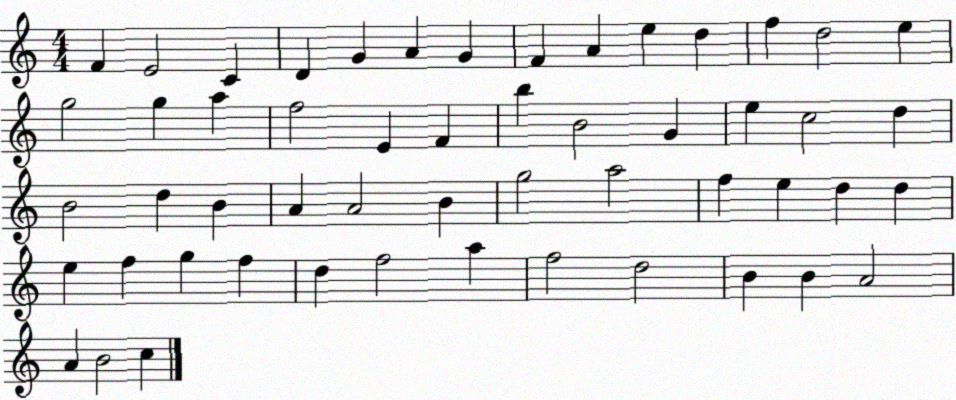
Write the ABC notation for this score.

X:1
T:
M:4/4
L:1/8
K:C
F2 E4 C2 | D2 G2 A2 G2 | F2 A2 e2 d2 | f2 d4 e2 |
g4 g2 a2 | f4 E2 F2 | b2 B4 G2 | e2 c4 d2 |
B4 d2 B2 | A2 A4 B2 | g4 a4 | f2 e2 d2 d2 |
e2 f2 g2 f2 | d2 f4 a2 | f4 d4 | B2 B2 A4 |
A2 B4 c2 |]